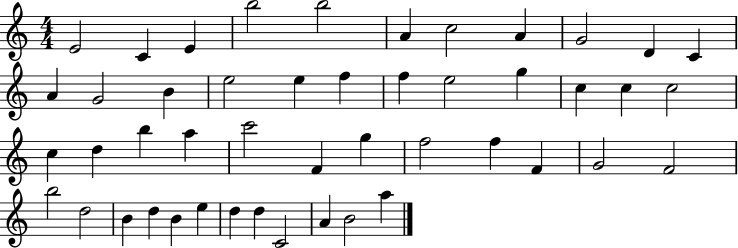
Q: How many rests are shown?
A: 0